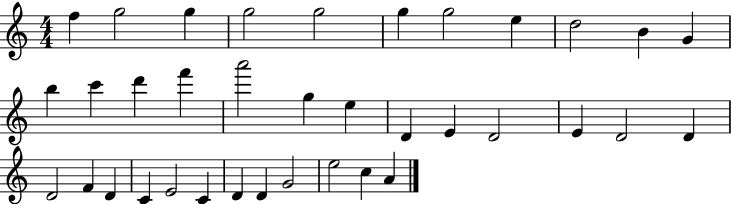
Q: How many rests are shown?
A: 0